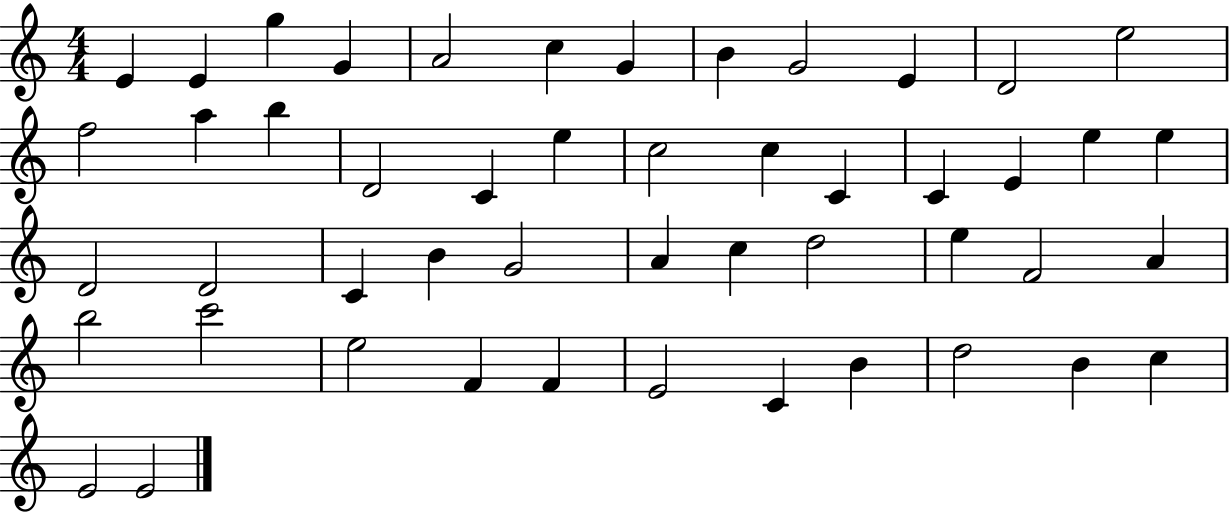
E4/q E4/q G5/q G4/q A4/h C5/q G4/q B4/q G4/h E4/q D4/h E5/h F5/h A5/q B5/q D4/h C4/q E5/q C5/h C5/q C4/q C4/q E4/q E5/q E5/q D4/h D4/h C4/q B4/q G4/h A4/q C5/q D5/h E5/q F4/h A4/q B5/h C6/h E5/h F4/q F4/q E4/h C4/q B4/q D5/h B4/q C5/q E4/h E4/h